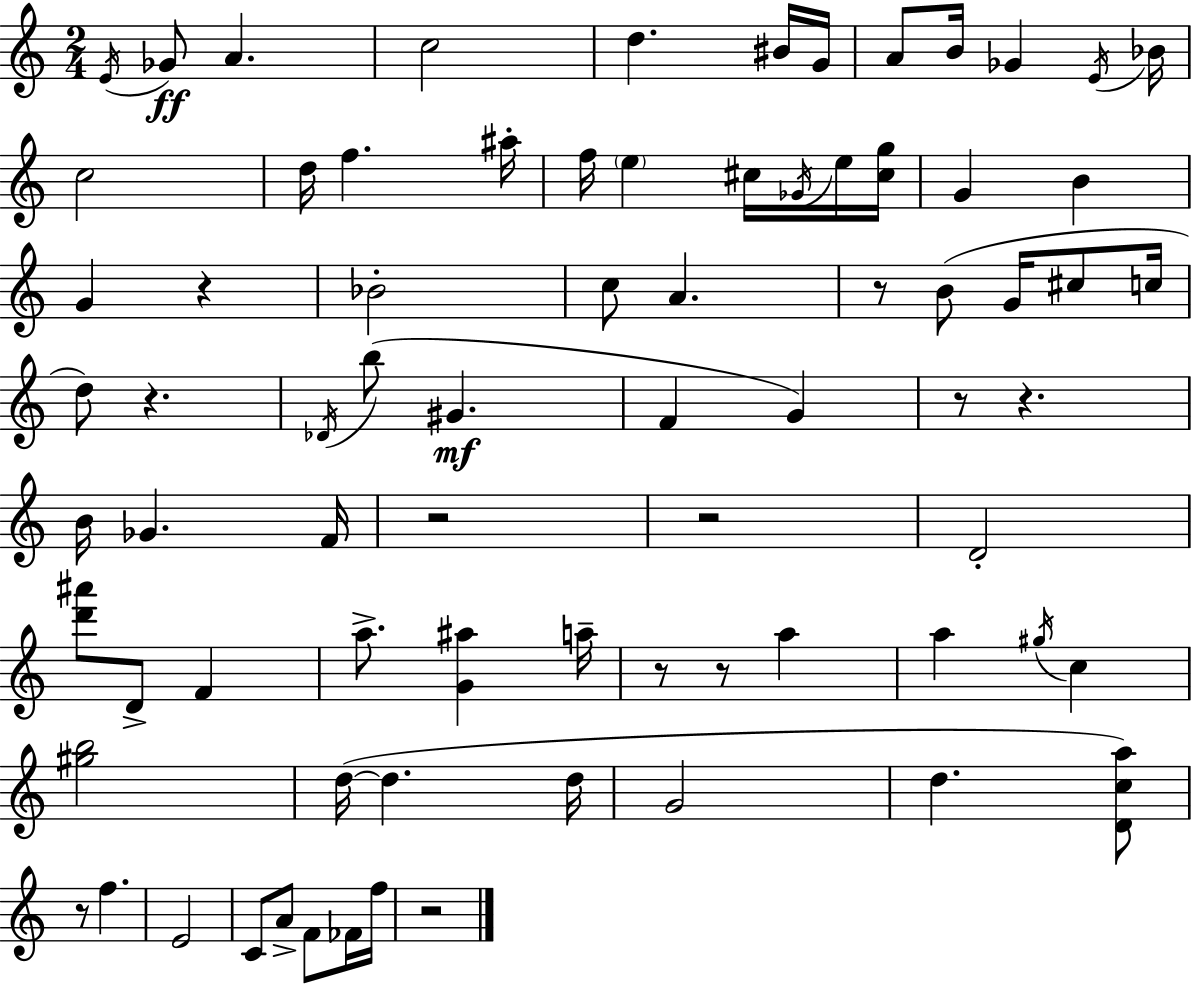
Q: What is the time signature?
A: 2/4